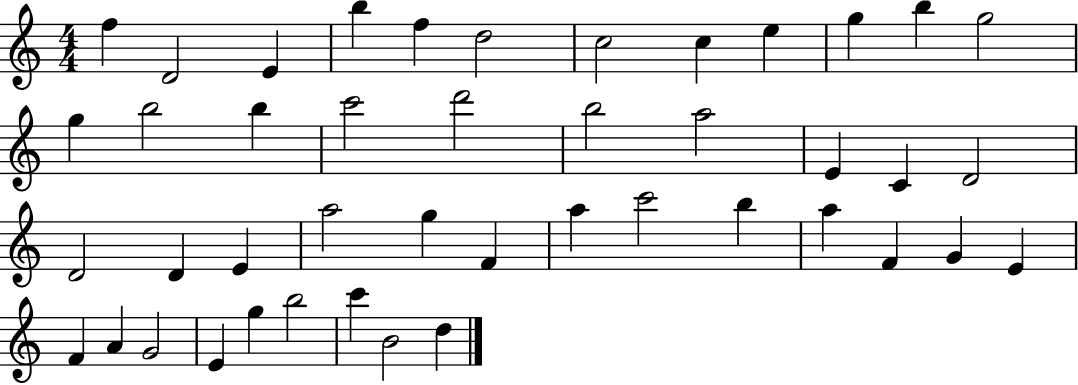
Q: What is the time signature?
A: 4/4